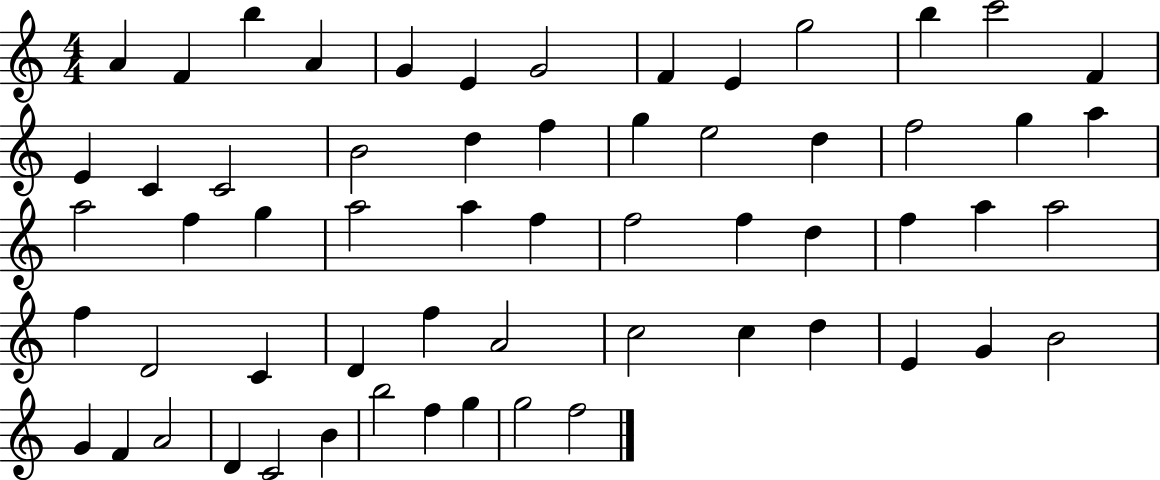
X:1
T:
M:4/4
L:1/8
K:C
A2 F2 b2 A2 | G2 E2 G4 | F2 E2 g4 | b2 c'4 F2 |
E2 C2 C4 | B4 d2 f2 | g2 e4 d2 | f4 g2 a2 |
a4 f2 g2 | a4 a2 f2 | f4 f2 d2 | f2 a2 a4 |
f2 D4 C2 | D2 f2 A4 | c4 c2 d2 | E2 G2 B4 |
G2 F2 A4 | D2 C4 B2 | b4 f2 g2 | g4 f4 |]